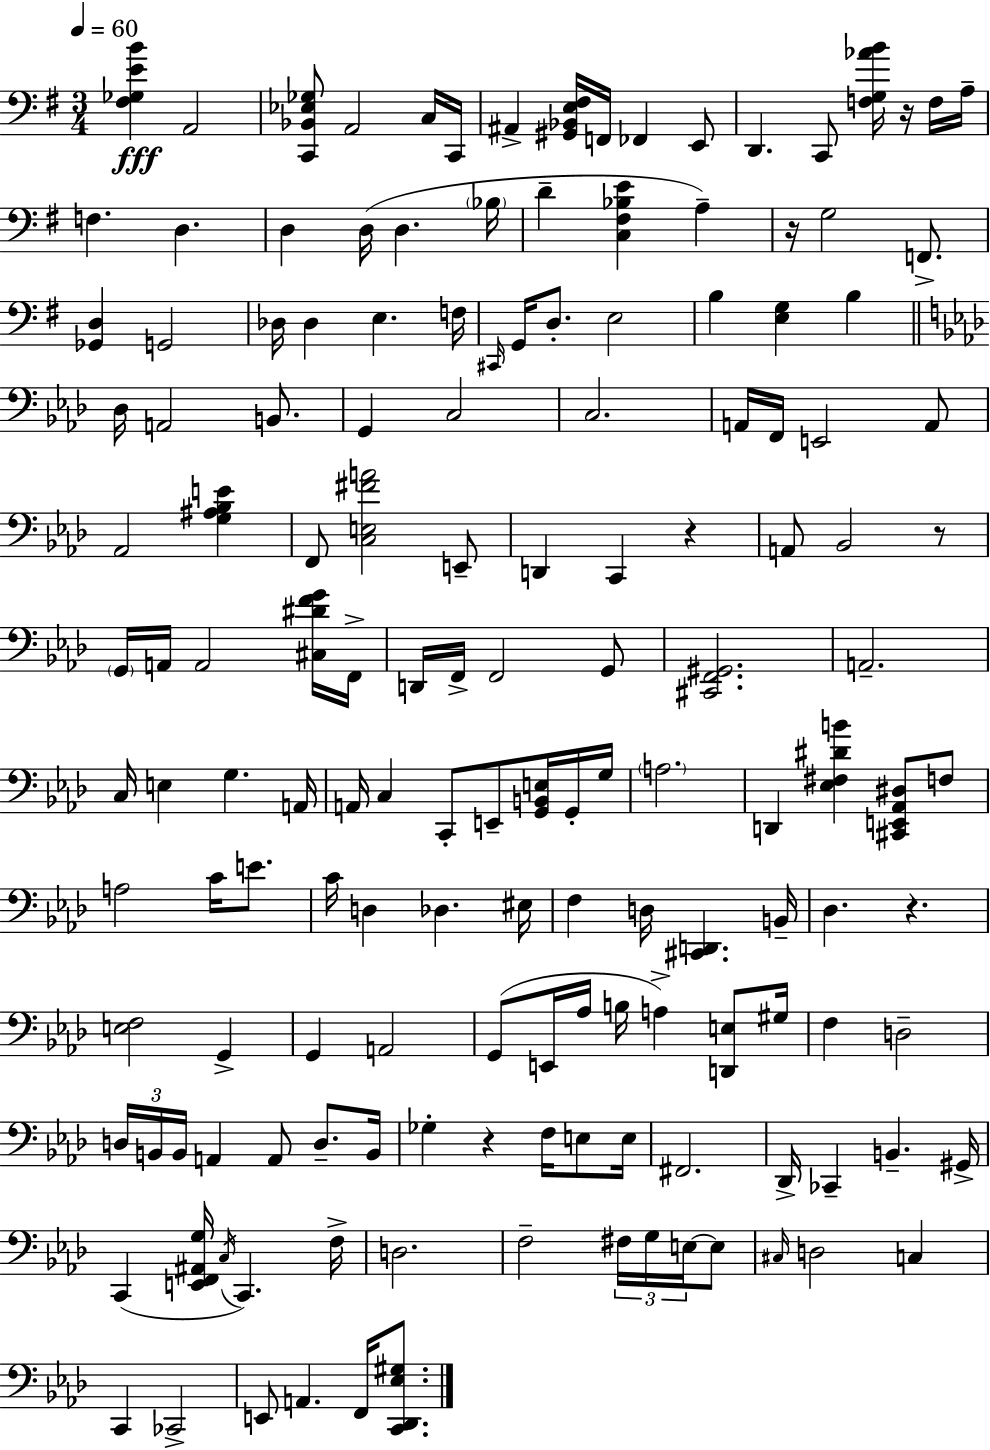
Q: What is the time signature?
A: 3/4